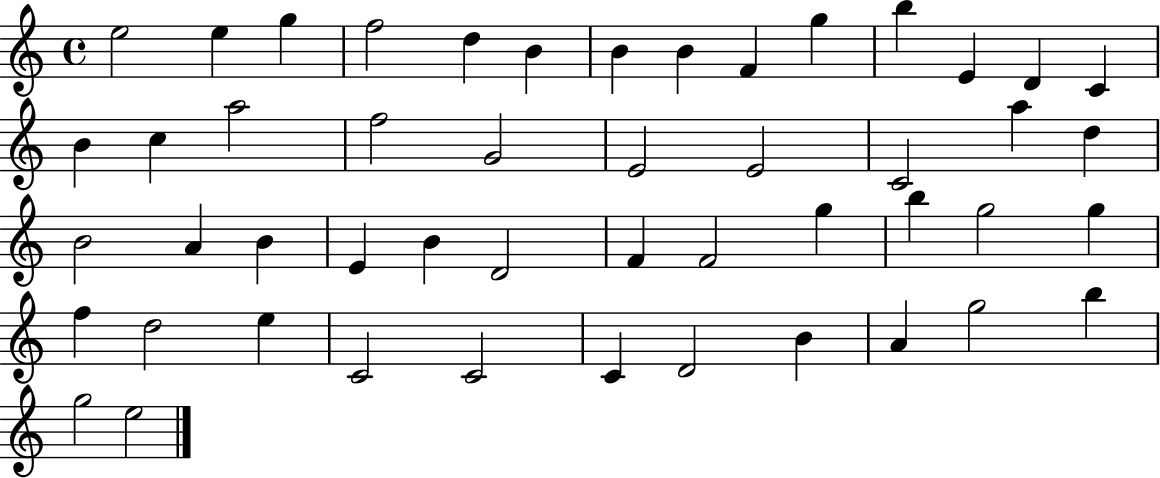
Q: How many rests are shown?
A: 0